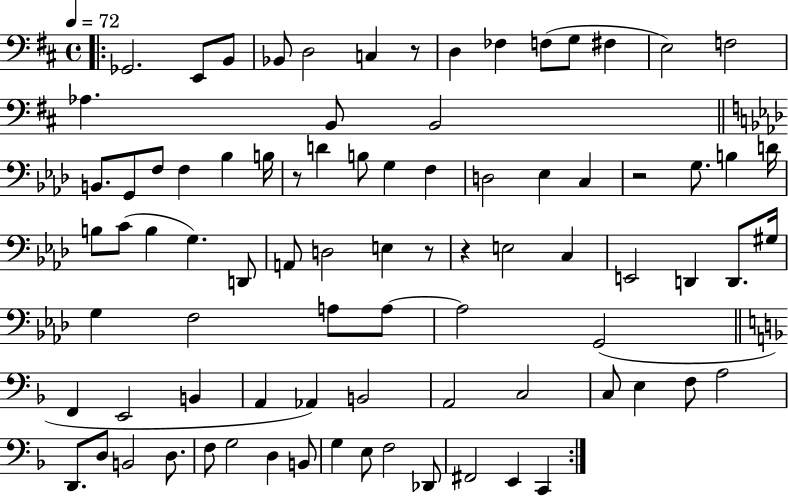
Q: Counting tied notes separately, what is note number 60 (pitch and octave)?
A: C3